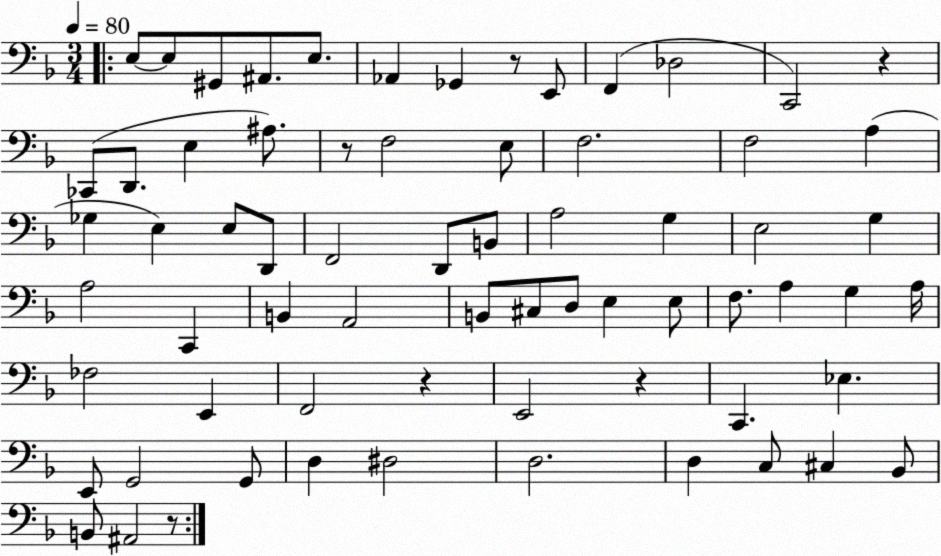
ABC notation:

X:1
T:
M:3/4
L:1/8
Q:1/4=80
K:F clef=bass
|: E,- E, ^G,, ^A,,3/2 E,3/2 | _A,,2 _G,,2 z E,, | (F,,2 _D,4 | C,,4) z2 |
(_C,, D,,3/2 E,2 ^A,3/2) | z F,4 E, | F,6 | F,4 (A,2 |
_G,2 E,2) E, D,, | F,,4 D,, =B,, | A,4 G,2 | E,4 G,2 |
A,4 C,,2 | =B,,2 A,,4 | =B,, ^C, D, E,2 E, | F,3/2 A,2 G,2 A,/2 |
_F,4 E,,2 | F,,4 z2 | E,,4 z2 | C,,3 _E,3 |
E,, G,,4 G,, | D,2 ^D,4 | D,6 | D,2 C, ^C,2 B,, |
=B,, ^A,,4 z :|